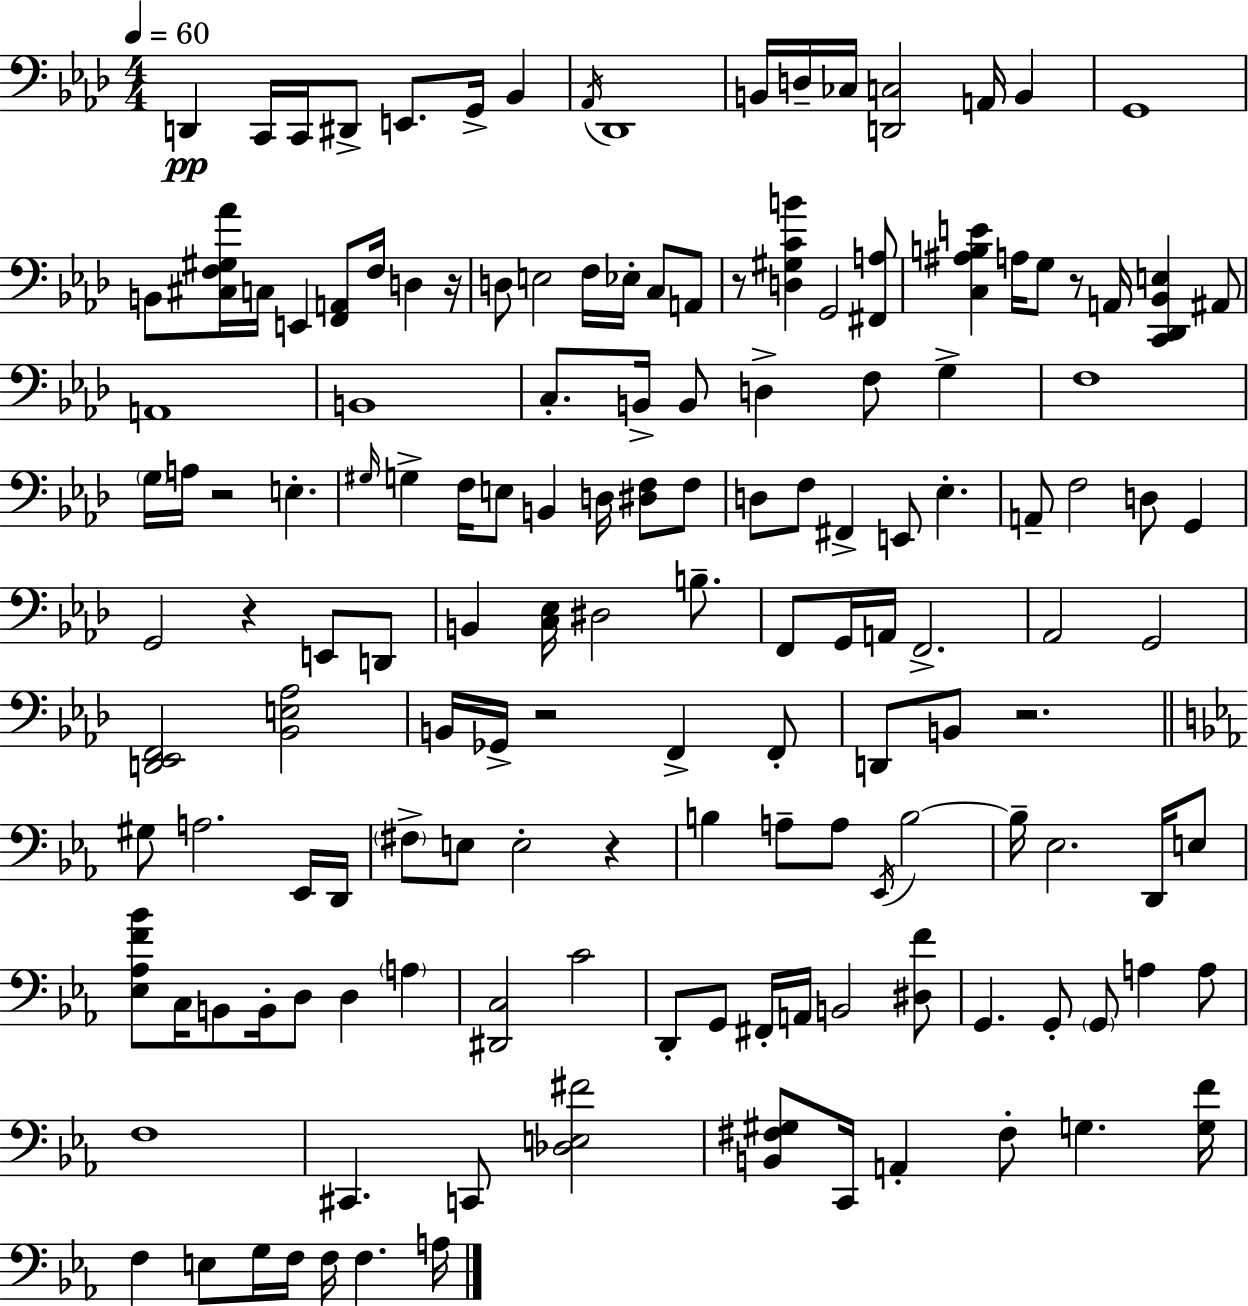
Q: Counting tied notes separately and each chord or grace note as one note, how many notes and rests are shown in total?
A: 149